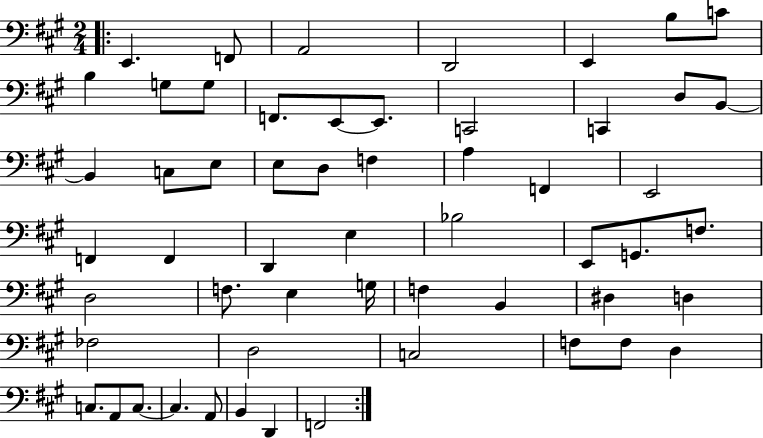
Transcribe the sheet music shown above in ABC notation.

X:1
T:
M:2/4
L:1/8
K:A clef=bass
|: E,,3 =F,, | A,,4 | D,,4 | E,,2 B, =C |
B,2 =G, =G, | =F,,3/2 E,,- E,,3/2 | =C,,4 | =C,,2 D, B,,- |
B,,2 =C, E, | E, D, =F,2 | A,2 =F,,2 | E,,4 |
=F,,2 =F,,2 | D,,2 E,2 | _B,4 | E,, =G,,3/2 =F,3/2 |
D,4 | =F,3/2 E,2 =G,/2 | =F,2 B,,2 | ^D,2 =D,2 |
_F,4 | D,4 | =C,4 | =F, =F, D,2 |
=C,3/2 A,, =C,3/2- | =C,3 A,, | B,,2 D,,2 | =F,,4 :|